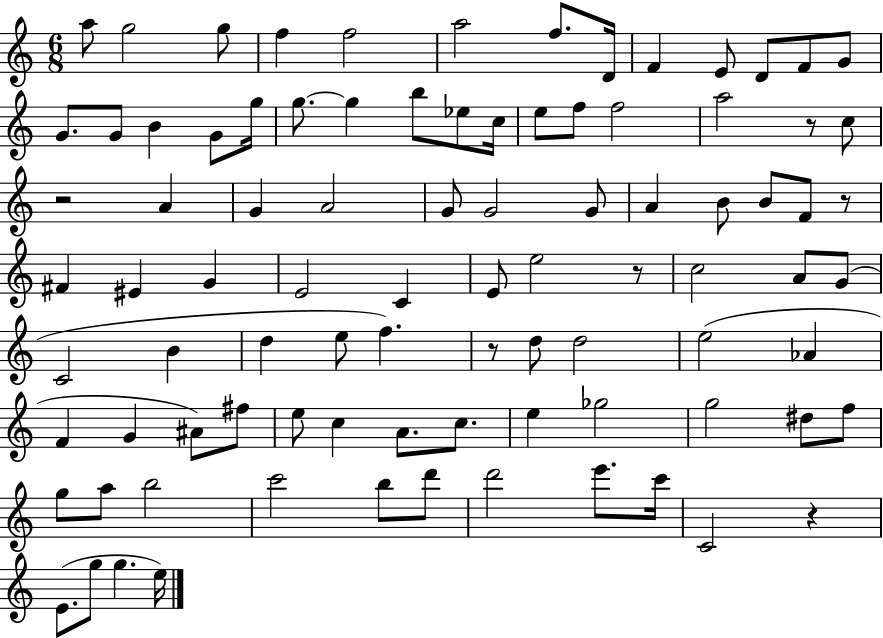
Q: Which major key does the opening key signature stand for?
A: C major